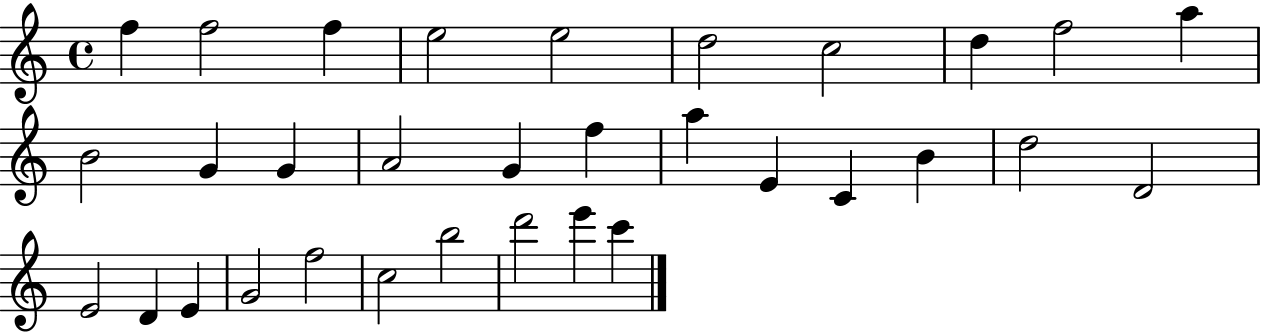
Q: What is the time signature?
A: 4/4